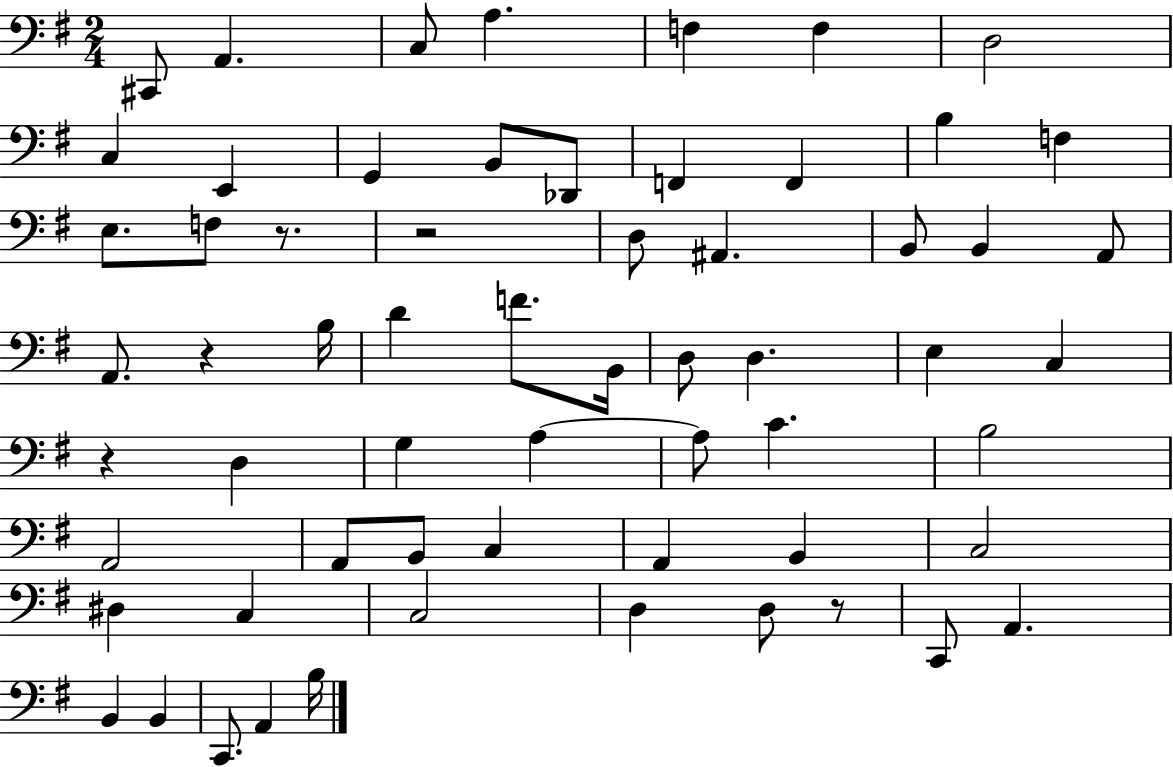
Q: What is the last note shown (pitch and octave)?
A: B3